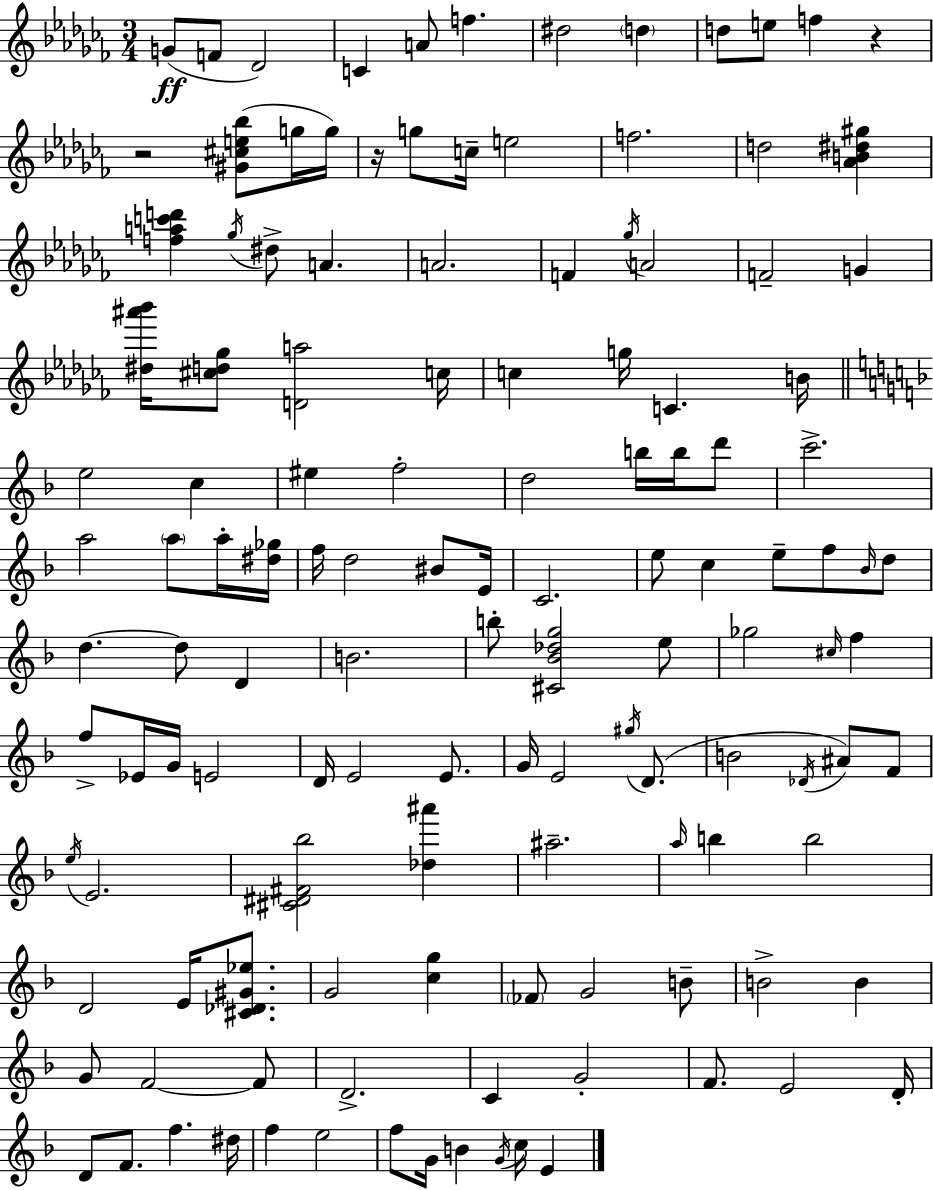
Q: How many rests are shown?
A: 3